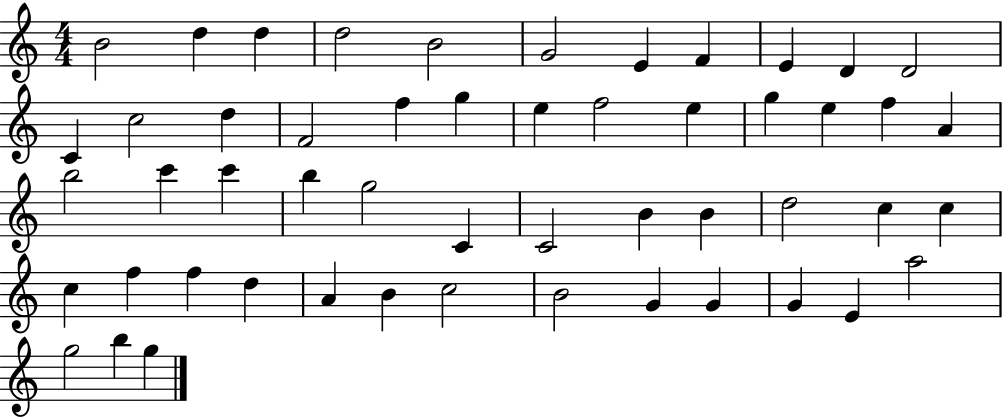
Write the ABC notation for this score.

X:1
T:
M:4/4
L:1/8
K:C
B4 d2 d2 | d4 B4 | G4 E2 F2 | E2 D2 D4 |
C2 c4 d2 | F4 f2 g2 | e2 f4 e2 | g2 e2 f2 A2 |
b4 c'2 c'2 | b2 g4 C2 | C4 B2 B2 | d4 c2 c2 |
c2 f2 f2 d2 | A2 B2 c4 | B4 G2 G2 | G2 E2 a4 |
g4 b2 g2 |]